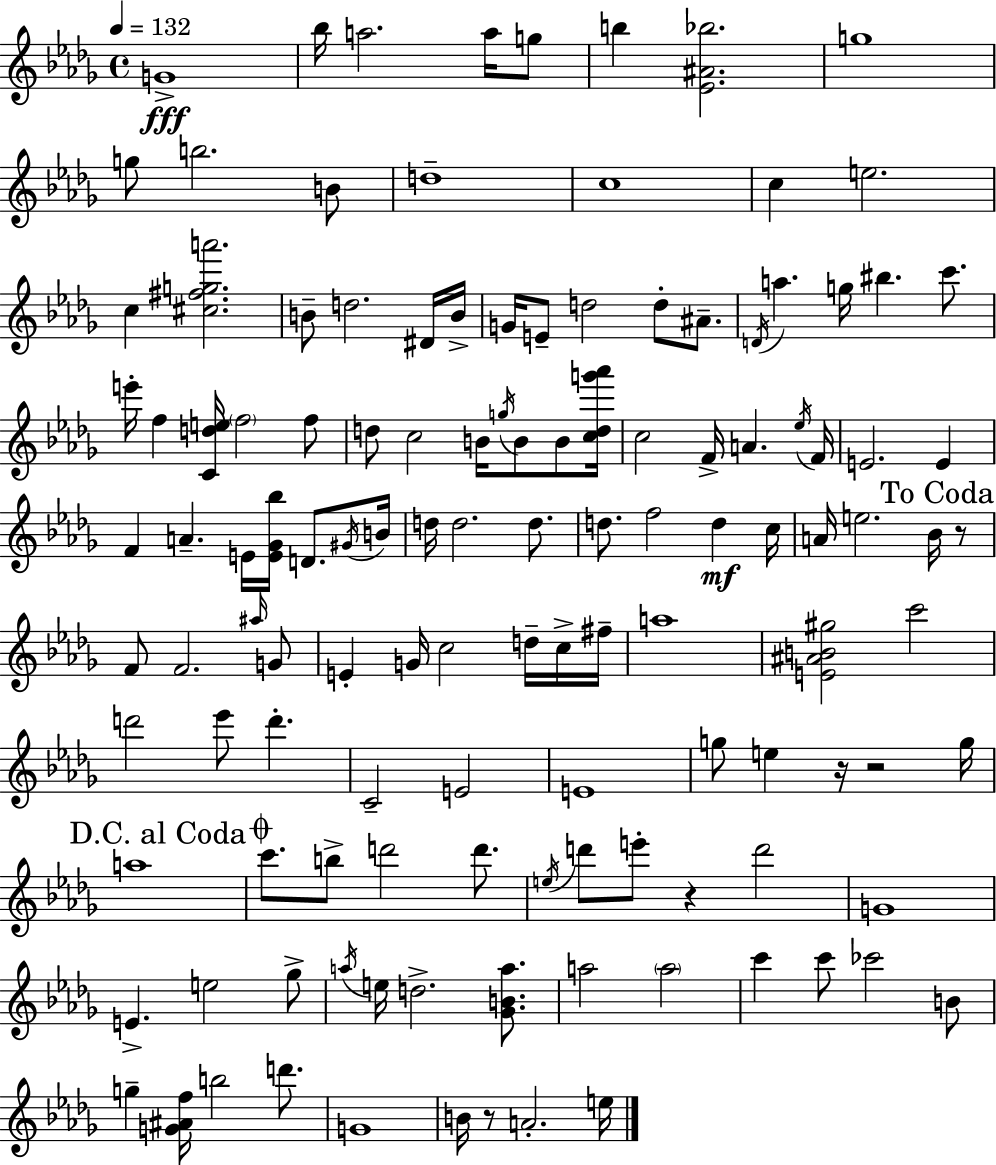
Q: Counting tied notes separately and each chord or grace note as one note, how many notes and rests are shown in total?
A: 125